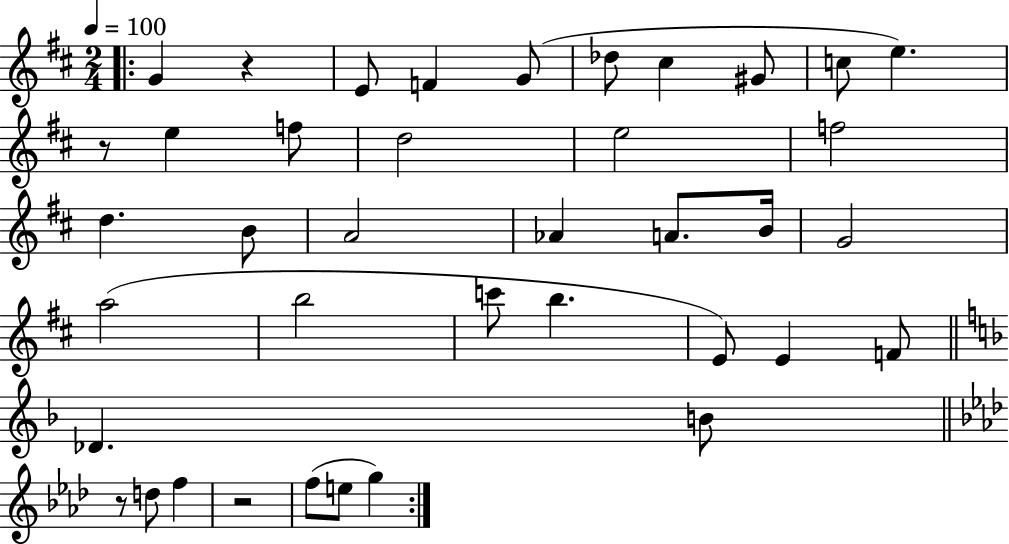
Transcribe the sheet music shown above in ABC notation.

X:1
T:
M:2/4
L:1/8
Q:1/4=100
K:D
|: G2 z2 | E =F2 (G | _d c2 ^G | =c e3) |
z e2 =f | d4 | e4 | =f4 |
d3 B | A4 | _A2 =A3/2 B/2 | G4 |
(a4 | b4 | =c' b3 | E) E2 =F ||
K:F
_D3 =B ||
K:Fm
z =d f2 | z4 | (f =e g2) :|